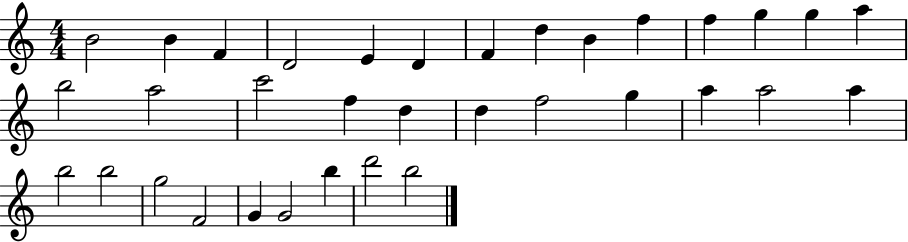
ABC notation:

X:1
T:
M:4/4
L:1/8
K:C
B4 B2 F2 | D4 E2 D2 | F2 d2 B2 f2 | f2 g2 g2 a2 |
b4 a4 | c'4 f2 d2 | d2 f4 g2 | a2 a4 a2 |
b4 b4 | g4 F4 | G2 G4 b2 | d'4 b4 |]